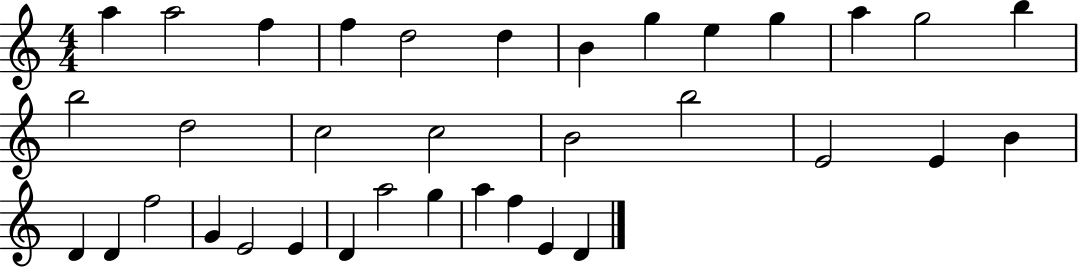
{
  \clef treble
  \numericTimeSignature
  \time 4/4
  \key c \major
  a''4 a''2 f''4 | f''4 d''2 d''4 | b'4 g''4 e''4 g''4 | a''4 g''2 b''4 | \break b''2 d''2 | c''2 c''2 | b'2 b''2 | e'2 e'4 b'4 | \break d'4 d'4 f''2 | g'4 e'2 e'4 | d'4 a''2 g''4 | a''4 f''4 e'4 d'4 | \break \bar "|."
}